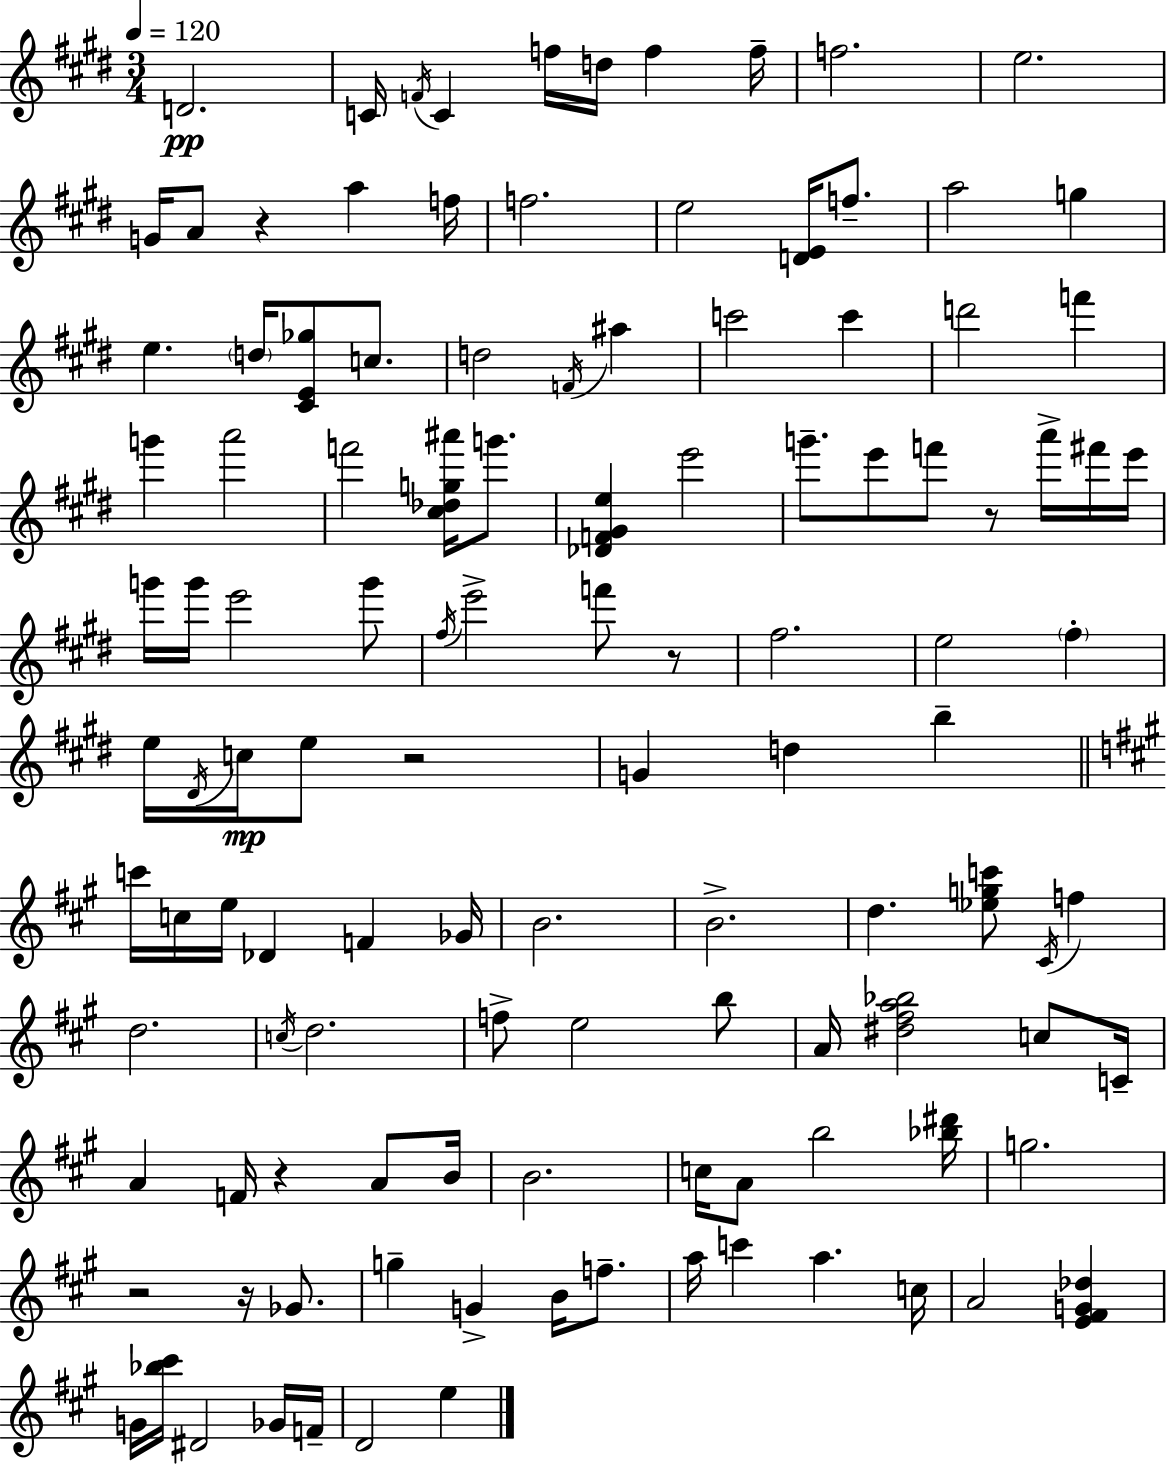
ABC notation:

X:1
T:
M:3/4
L:1/8
Q:1/4=120
K:E
!pp!=D6 | =C/2 {/=F/2} =C2 =f/2 =d/2 =f2 !tenuto!=f/2 | =f6 | e6 |
=G/2 A z2 a2 =f/2 | =f6 | e4 [=DE]/2 !tenuto!=f3/2 | a4 =g2 |
e3 =d/2 [CE_g] =c3/2 | =d4 {/=F/2} ^a2 | =c'4 =c'2 | =d'4 =f'2 |
=g'2 a'4 | =f'4 [c_d=g^a']/2 =g'3/2 | [_D=FGe]2 e'4 | !tenuto!=g'3/2 e' =f' z !accent!a'/2 ^f'/2 e'/2 |
=g'/2 =g'/2 e'4 =g' | {/f/2} !accent!e'4 =f' z | f6 | e4 .f2 |
e/2 {/D/2} !mp!=c/2 e z4 | =G2 =d2 !tenuto!b2 ||
K:A
=c'/2 =c/2 e/2 _D2 =F2 _G/2 | B6 | !accent!B6 | d3 [_e=g=c'] {/^C/2} =f2 |
d6 | {/=c/2} d6 | !accent!=f e4 b | A/2 [^dfa_b]4 =c !tenuto!=C/2 |
A2 =F/2 z2 A B/2 | B6 | =c/2 A b4 [_b^d']/2 | =g6 |
z4 z/2 _G3/2 | !tenuto!=g2 !accent!=G2 B/2 !tenuto!=f3/2 | a/2 =c'2 a3 =c/2 | A4 [EF=G_d]2 |
=G/2 [_bc']/2 ^D4 _G/2 !tenuto!=F/2 | D4 e2 |]